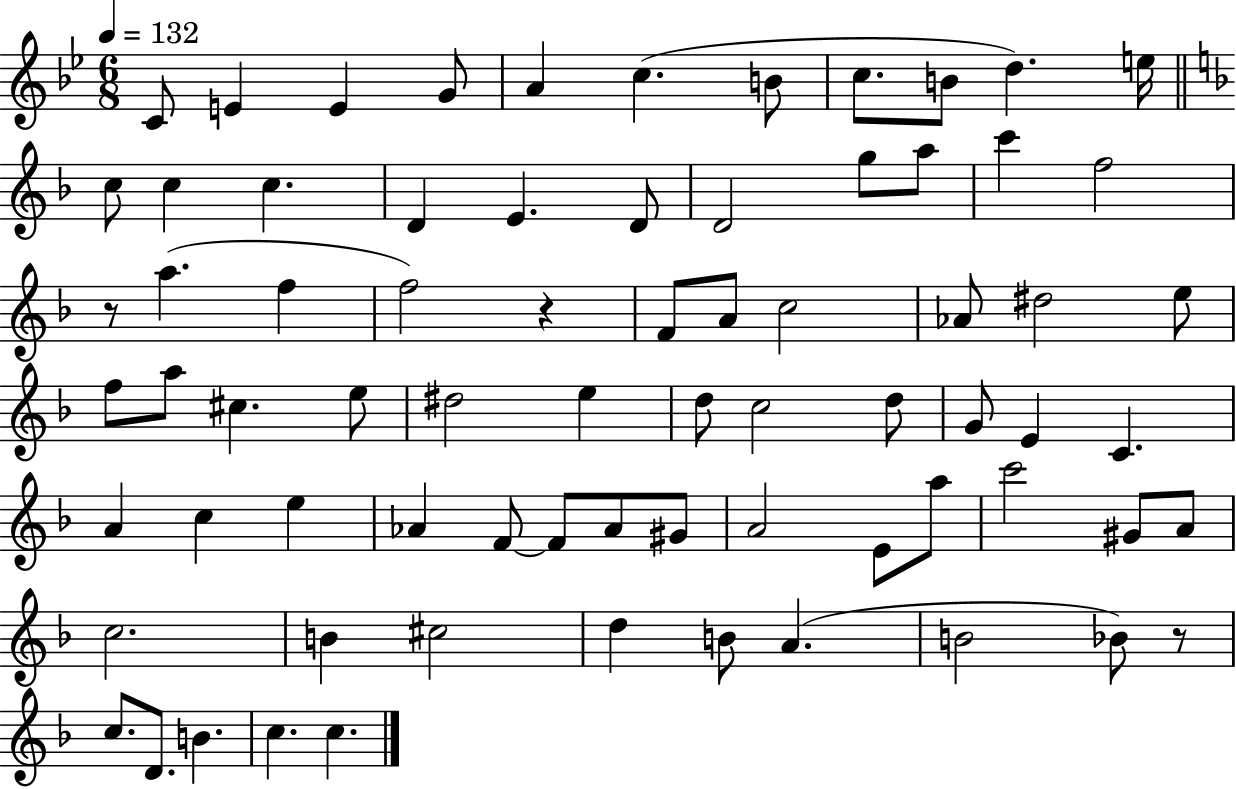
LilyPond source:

{
  \clef treble
  \numericTimeSignature
  \time 6/8
  \key bes \major
  \tempo 4 = 132
  c'8 e'4 e'4 g'8 | a'4 c''4.( b'8 | c''8. b'8 d''4.) e''16 | \bar "||" \break \key d \minor c''8 c''4 c''4. | d'4 e'4. d'8 | d'2 g''8 a''8 | c'''4 f''2 | \break r8 a''4.( f''4 | f''2) r4 | f'8 a'8 c''2 | aes'8 dis''2 e''8 | \break f''8 a''8 cis''4. e''8 | dis''2 e''4 | d''8 c''2 d''8 | g'8 e'4 c'4. | \break a'4 c''4 e''4 | aes'4 f'8~ f'8 aes'8 gis'8 | a'2 e'8 a''8 | c'''2 gis'8 a'8 | \break c''2. | b'4 cis''2 | d''4 b'8 a'4.( | b'2 bes'8) r8 | \break c''8. d'8. b'4. | c''4. c''4. | \bar "|."
}